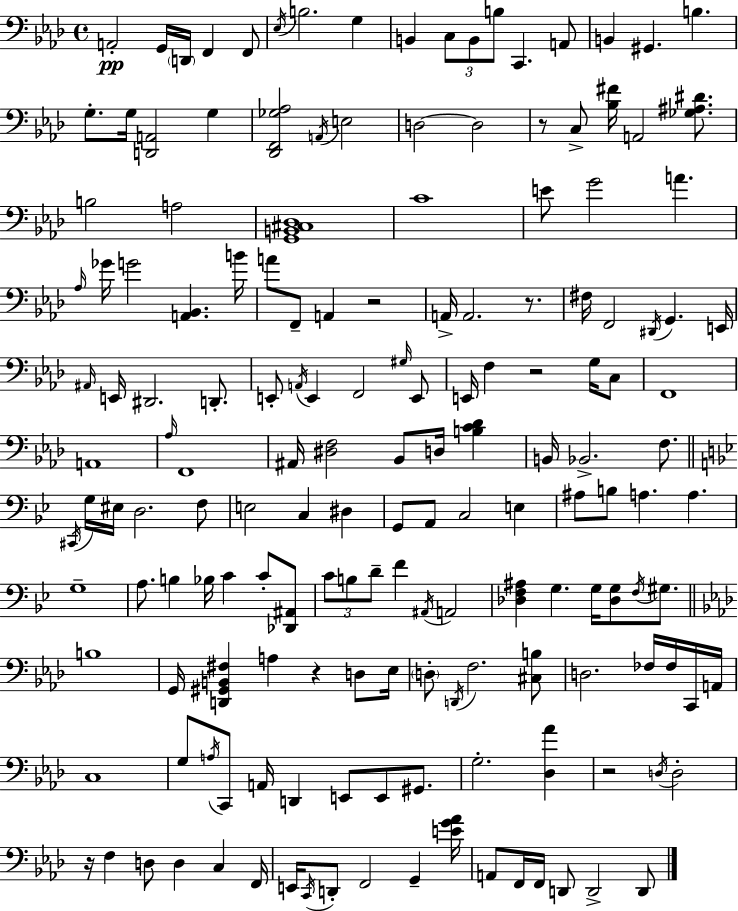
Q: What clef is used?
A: bass